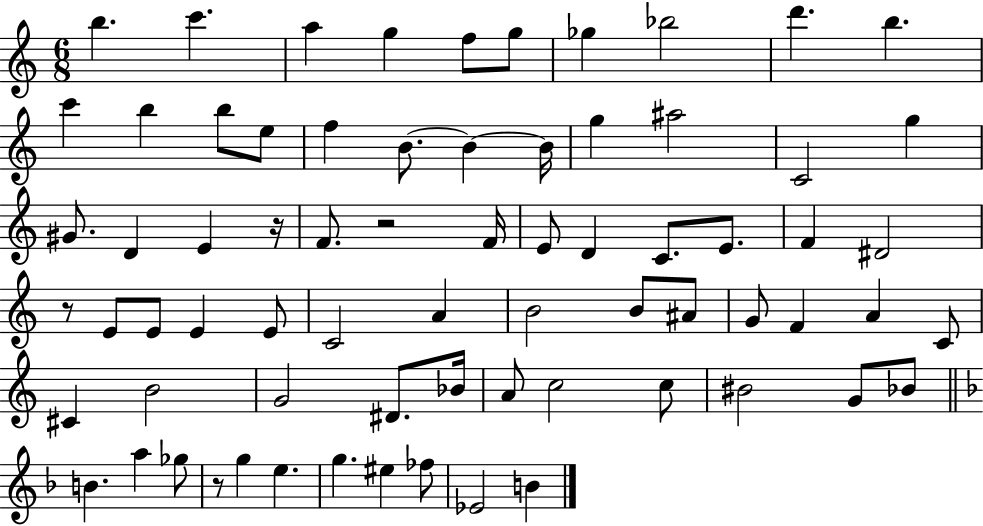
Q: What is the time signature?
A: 6/8